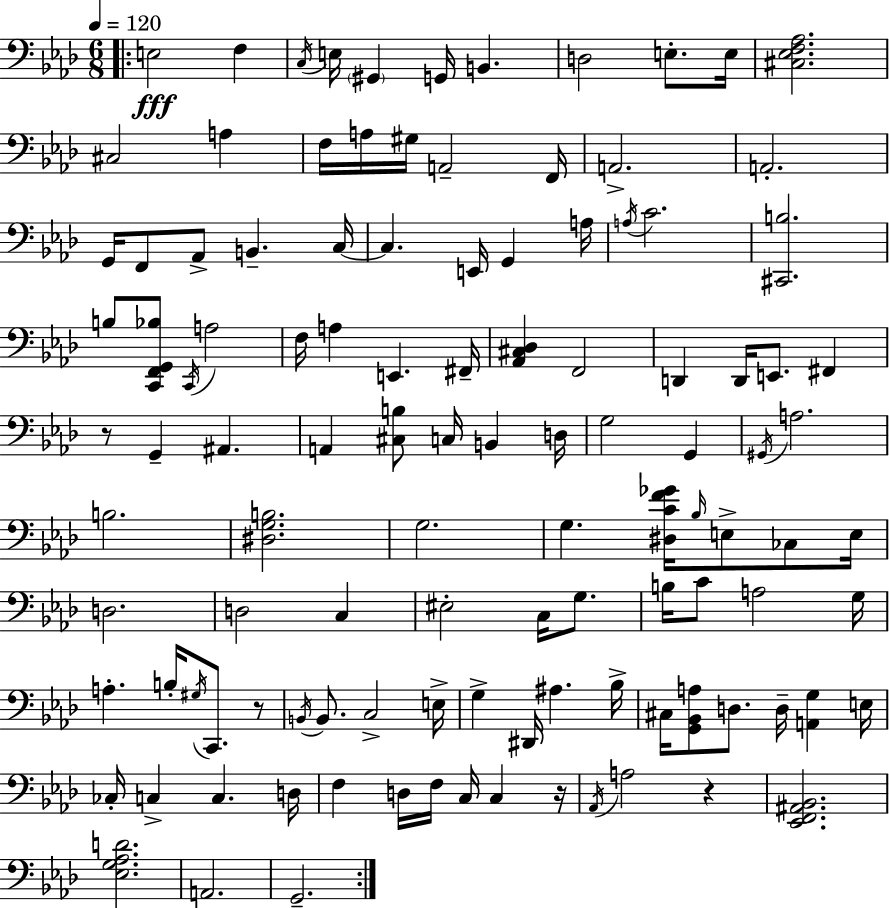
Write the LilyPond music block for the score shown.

{
  \clef bass
  \numericTimeSignature
  \time 6/8
  \key f \minor
  \tempo 4 = 120
  \repeat volta 2 { \bar ".|:" e2\fff f4 | \acciaccatura { c16 } e16 \parenthesize gis,4 g,16 b,4. | d2 e8.-. e16 | <cis ees f aes>2. | \break cis2 a4 | f16 a16 gis16 a,2-- f,16 | a,2.-> | a,2.-. | \break g,16 f,8 aes,8-> b,4.-- c16~ | c4. e,16 g,4 a16 | \acciaccatura { a16 } c'2. | <cis, b>2. | \break b8 <c, f, g, bes>8 \acciaccatura { c,16 } a2 | f16 a4 e,4. fis,16-- | <aes, cis des>4 f,2 | d,4 d,16 e,8. fis,4 | \break r8 g,4-- ais,4. | a,4 <cis b>8 c16 b,4 d16 | g2 g,4 | \acciaccatura { gis,16 } a2. | \break b2. | <dis g b>2. | g2. | g4. <dis c' f' ges'>16 \grace { bes16 } e8-> ces8 e16 | \break d2. | d2 c4 | eis2-. c16 g8. | b16 c'8 a2 g16 | \break a4.-. b16-. \acciaccatura { gis16 } c,8. r8 | \acciaccatura { b,16 } b,8. c2-> e16-> | g4-> dis,16 ais4. bes16-> | cis16 <g, bes, a>8 d8. d16-- <a, g>4 e16 | \break ces16-. c4-> c4. d16 | f4 d16 f16 c16 c4 r16 | \acciaccatura { aes,16 } a2 r4 | <ees, f, ais, bes,>2. | \break <ees g aes d'>2. | a,2. | g,2.-- | }
}